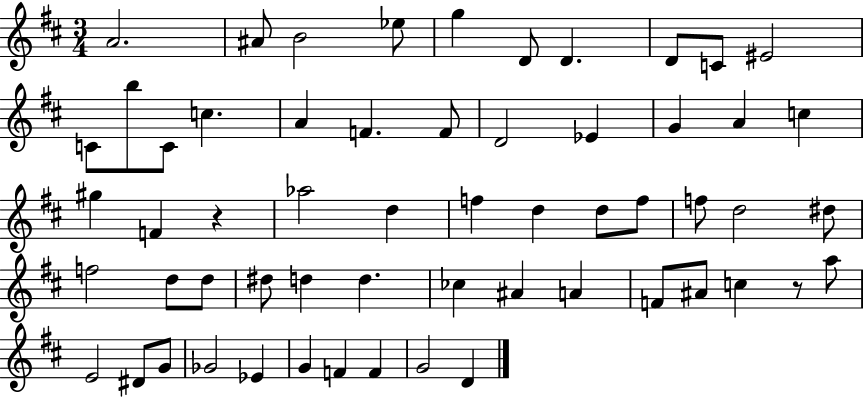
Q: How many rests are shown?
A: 2